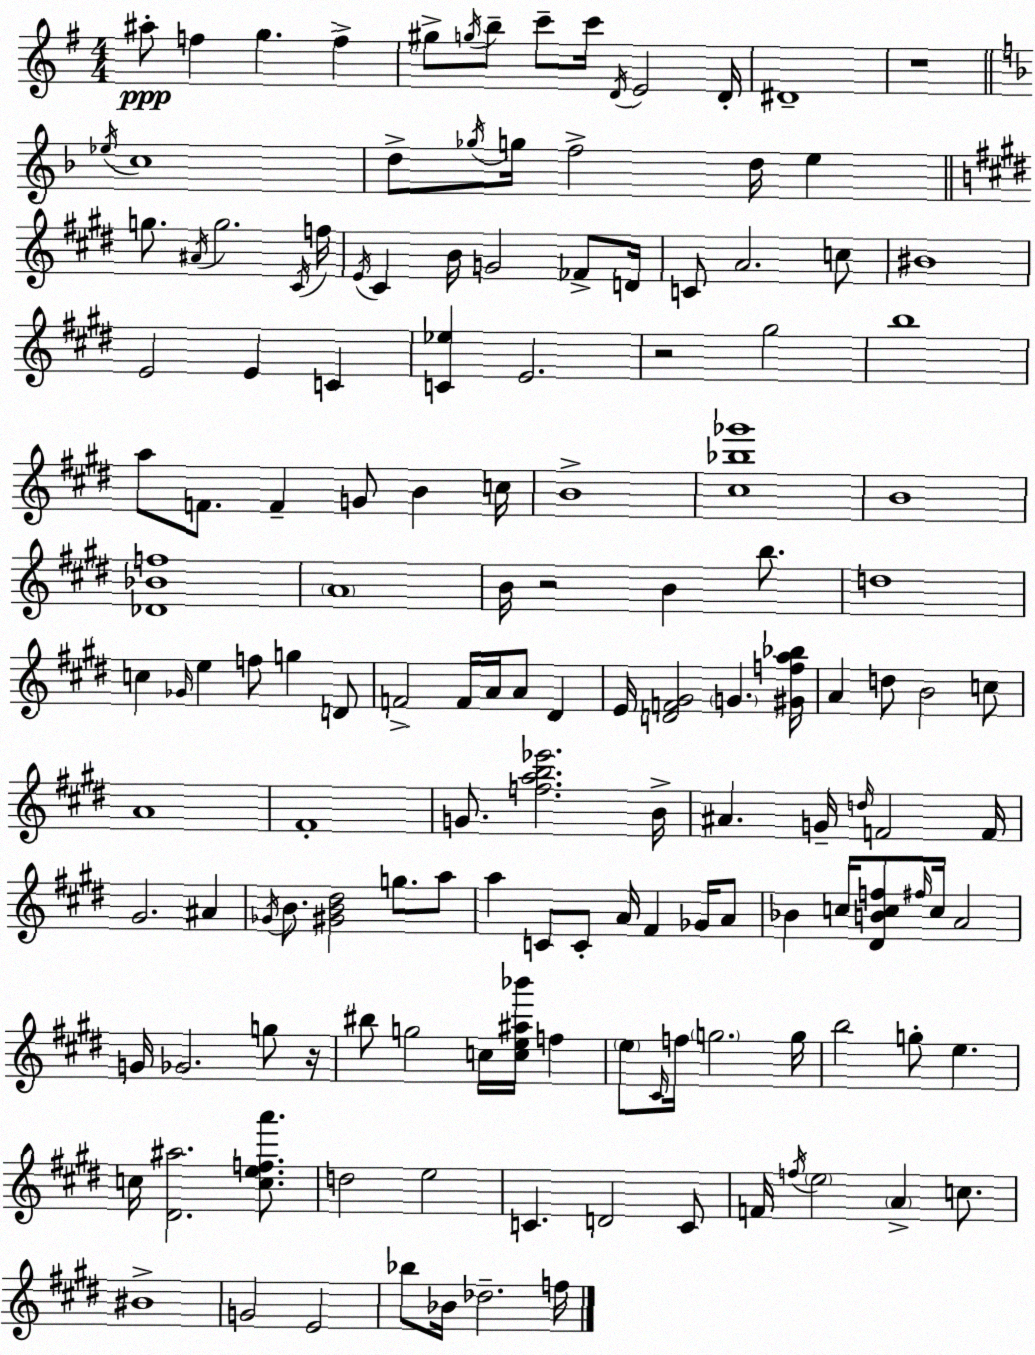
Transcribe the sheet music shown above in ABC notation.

X:1
T:
M:4/4
L:1/8
K:G
!ppp!.^a =f2 g3 !accent!=f2 | !accent!^g {/=g/2} !tenuto!b !tenuto!c' c'/2 {/D/2} E4 .D/2 | !tenuto!^D8 | z8 ||
K:F
{/_e/2} c8 | !accent!d {/_g/2} =g/2 !accent!f4 d/2 e2 ||
K:E
=g3/2 {/^A/2} =g6 {/C/2} =f/2 | {/E/2} C2 B/2 =G4 !accent!_F =D/2 | =C A6 =c | ^B8 |
E4 E2 =C2 | [=C_e]2 =E6 | z4 g4 | b8 |
a =F3/2 !tenuto!=F2 =G B2 =c/2 | !accent!B8 | [c_b_g']8 | B8 |
[_D_B=f]8 | A8 | B/2 z4 B2 b3/2 | =d8 |
=c2 {_G/2} e2 =f =g2 =D | !accent!=F4 =F/2 A/2 A D2 | E/2 [=D=FG]4 =G3 [^G=fa_b]/2 | A2 =d B4 =c |
A8 | .F8 | =G3/2 [=fab_e']6 !accent!B/2 | ^A3 !tenuto!=G/2 {=d/2} =F4 =F/2 |
G6 ^A2 | {/_G/2} B3/2 [^GBd]4 =g3/2 a | a2 =C .=C A/2 F2 _G/2 A | _B2 =c/2 [D=B=c=f] {^f/2} =c/2 A4 |
=G/2 _G6 =g z/2 | ^b =g4 =c/2 [=ce^a_b']/2 =f2 | e {C/2} =f/2 =g6 =g/2 | b4 .=g e3 |
=c/2 [D^a]6 [=ce=f=a']3/2 | =d4 e4 | =C3 =D4 =C | =F/2 {/=f/2} e4 !accent!A2 =c3/2 |
!accent!^B8 | =G4 E4 | _b _B/2 !tenuto!_d6 =f/2 |]